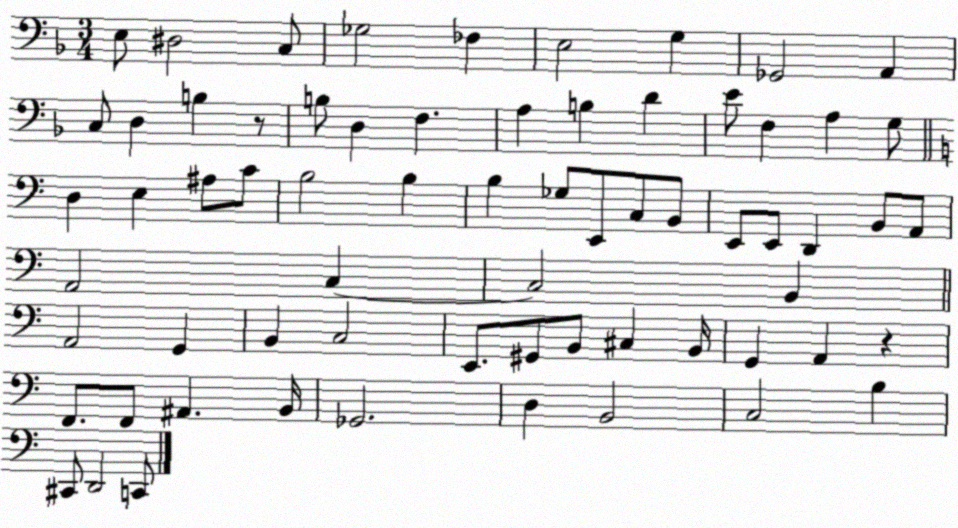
X:1
T:
M:3/4
L:1/8
K:F clef=bass
E, ^D,4 C, | _G,4 _F,2 | E,4 G,2 | _G,,4 A,,2 |
C, D,2 =B,2 z | =B, D,2 F,3 | A,2 =B,2 D2 | E F,2 A,2 G, ||
K:C clef=bass
D,2 E,2 ^A, C | B,4 B,2 | B,2 _G, E,, C, B,, | E,, E,, D,,2 B,, A,, |
A,,4 C,2- | C,4 B,,2 ||
K:C clef=bass
A,,4 G,,2 | B,,2 C,4 | E,,3/2 ^G,, B,, ^C,2 B,,/2 | G,,2 A,,2 z2 |
F,,3/2 F,, ^A,,3 B,,/2 | _G,,6 | D,2 B,,4 | C,4 B,2 |
^C,, D,,4 =C,, |]